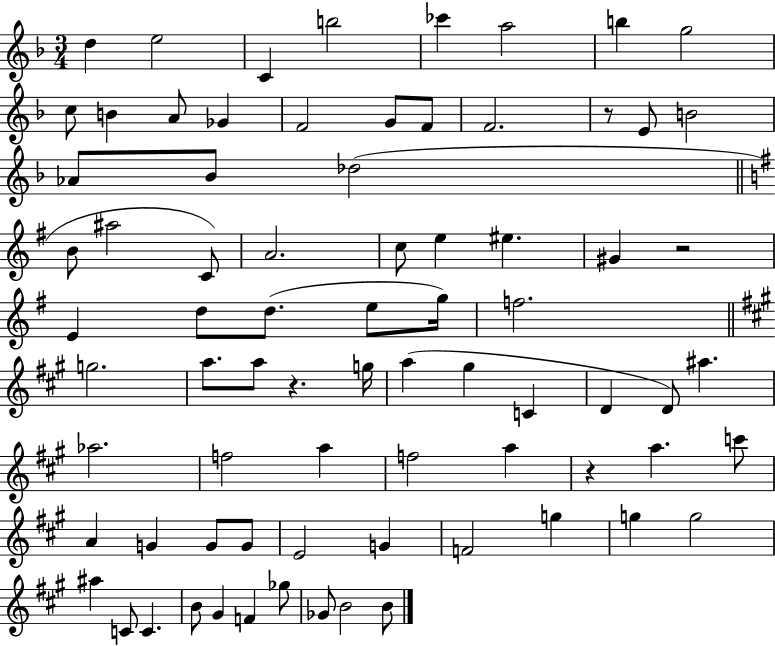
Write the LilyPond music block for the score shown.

{
  \clef treble
  \numericTimeSignature
  \time 3/4
  \key f \major
  d''4 e''2 | c'4 b''2 | ces'''4 a''2 | b''4 g''2 | \break c''8 b'4 a'8 ges'4 | f'2 g'8 f'8 | f'2. | r8 e'8 b'2 | \break aes'8 bes'8 des''2( | \bar "||" \break \key e \minor b'8 ais''2 c'8) | a'2. | c''8 e''4 eis''4. | gis'4 r2 | \break e'4 d''8 d''8.( e''8 g''16) | f''2. | \bar "||" \break \key a \major g''2. | a''8. a''8 r4. g''16 | a''4( gis''4 c'4 | d'4 d'8) ais''4. | \break aes''2. | f''2 a''4 | f''2 a''4 | r4 a''4. c'''8 | \break a'4 g'4 g'8 g'8 | e'2 g'4 | f'2 g''4 | g''4 g''2 | \break ais''4 c'8 c'4. | b'8 gis'4 f'4 ges''8 | ges'8 b'2 b'8 | \bar "|."
}